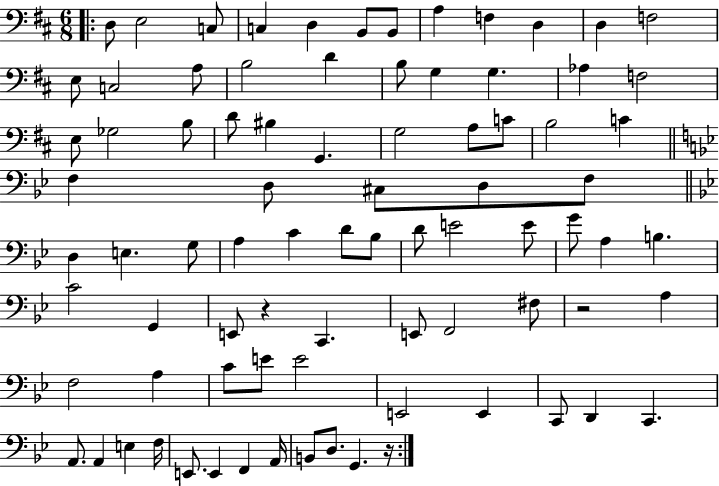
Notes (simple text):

D3/e E3/h C3/e C3/q D3/q B2/e B2/e A3/q F3/q D3/q D3/q F3/h E3/e C3/h A3/e B3/h D4/q B3/e G3/q G3/q. Ab3/q F3/h E3/e Gb3/h B3/e D4/e B#3/q G2/q. G3/h A3/e C4/e B3/h C4/q F3/q D3/e C#3/e D3/e F3/e D3/q E3/q. G3/e A3/q C4/q D4/e Bb3/e D4/e E4/h E4/e G4/e A3/q B3/q. C4/h G2/q E2/e R/q C2/q. E2/e F2/h F#3/e R/h A3/q F3/h A3/q C4/e E4/e E4/h E2/h E2/q C2/e D2/q C2/q. A2/e. A2/q E3/q F3/s E2/e. E2/q F2/q A2/s B2/e D3/e. G2/q. R/s